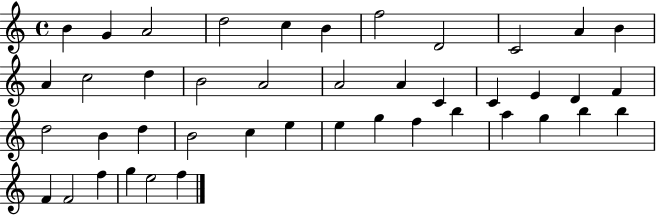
{
  \clef treble
  \time 4/4
  \defaultTimeSignature
  \key c \major
  b'4 g'4 a'2 | d''2 c''4 b'4 | f''2 d'2 | c'2 a'4 b'4 | \break a'4 c''2 d''4 | b'2 a'2 | a'2 a'4 c'4 | c'4 e'4 d'4 f'4 | \break d''2 b'4 d''4 | b'2 c''4 e''4 | e''4 g''4 f''4 b''4 | a''4 g''4 b''4 b''4 | \break f'4 f'2 f''4 | g''4 e''2 f''4 | \bar "|."
}